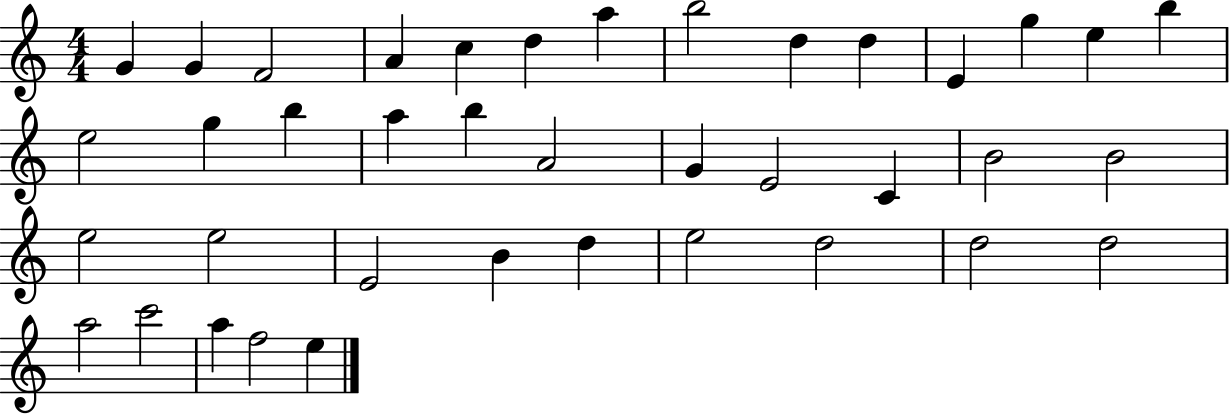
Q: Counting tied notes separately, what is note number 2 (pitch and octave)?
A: G4